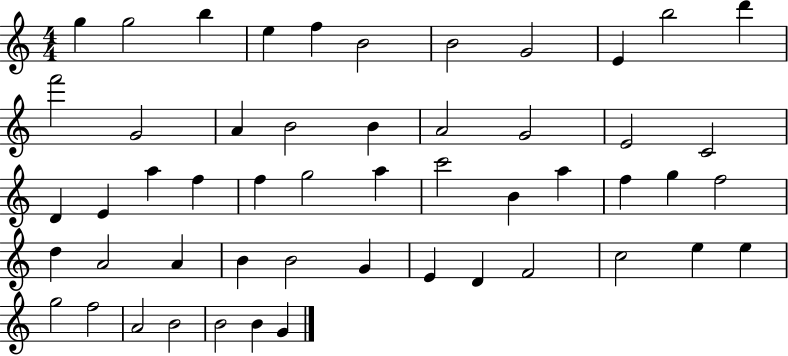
{
  \clef treble
  \numericTimeSignature
  \time 4/4
  \key c \major
  g''4 g''2 b''4 | e''4 f''4 b'2 | b'2 g'2 | e'4 b''2 d'''4 | \break f'''2 g'2 | a'4 b'2 b'4 | a'2 g'2 | e'2 c'2 | \break d'4 e'4 a''4 f''4 | f''4 g''2 a''4 | c'''2 b'4 a''4 | f''4 g''4 f''2 | \break d''4 a'2 a'4 | b'4 b'2 g'4 | e'4 d'4 f'2 | c''2 e''4 e''4 | \break g''2 f''2 | a'2 b'2 | b'2 b'4 g'4 | \bar "|."
}